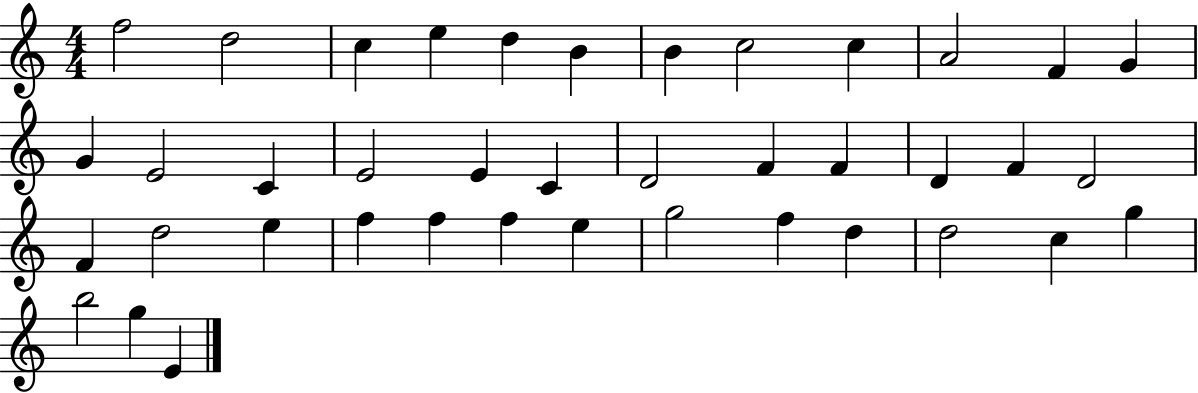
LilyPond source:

{
  \clef treble
  \numericTimeSignature
  \time 4/4
  \key c \major
  f''2 d''2 | c''4 e''4 d''4 b'4 | b'4 c''2 c''4 | a'2 f'4 g'4 | \break g'4 e'2 c'4 | e'2 e'4 c'4 | d'2 f'4 f'4 | d'4 f'4 d'2 | \break f'4 d''2 e''4 | f''4 f''4 f''4 e''4 | g''2 f''4 d''4 | d''2 c''4 g''4 | \break b''2 g''4 e'4 | \bar "|."
}